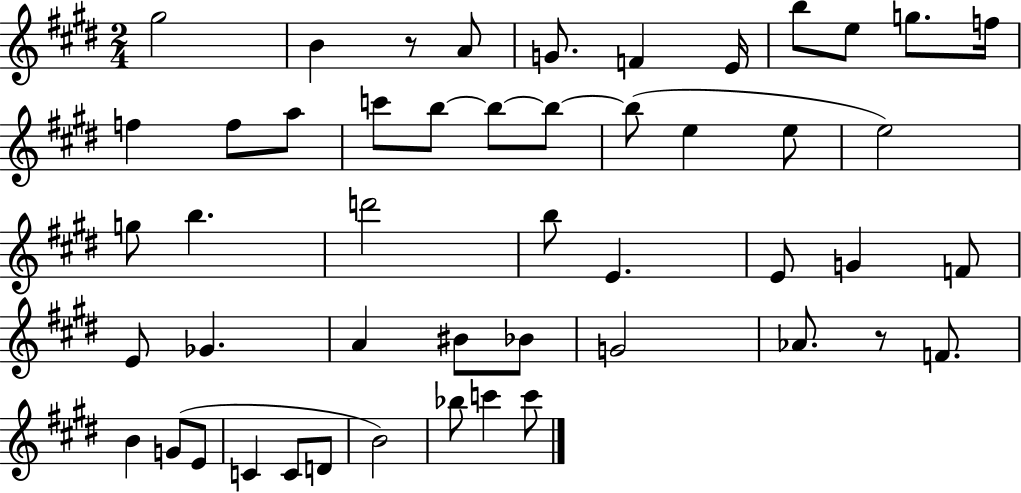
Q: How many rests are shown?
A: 2